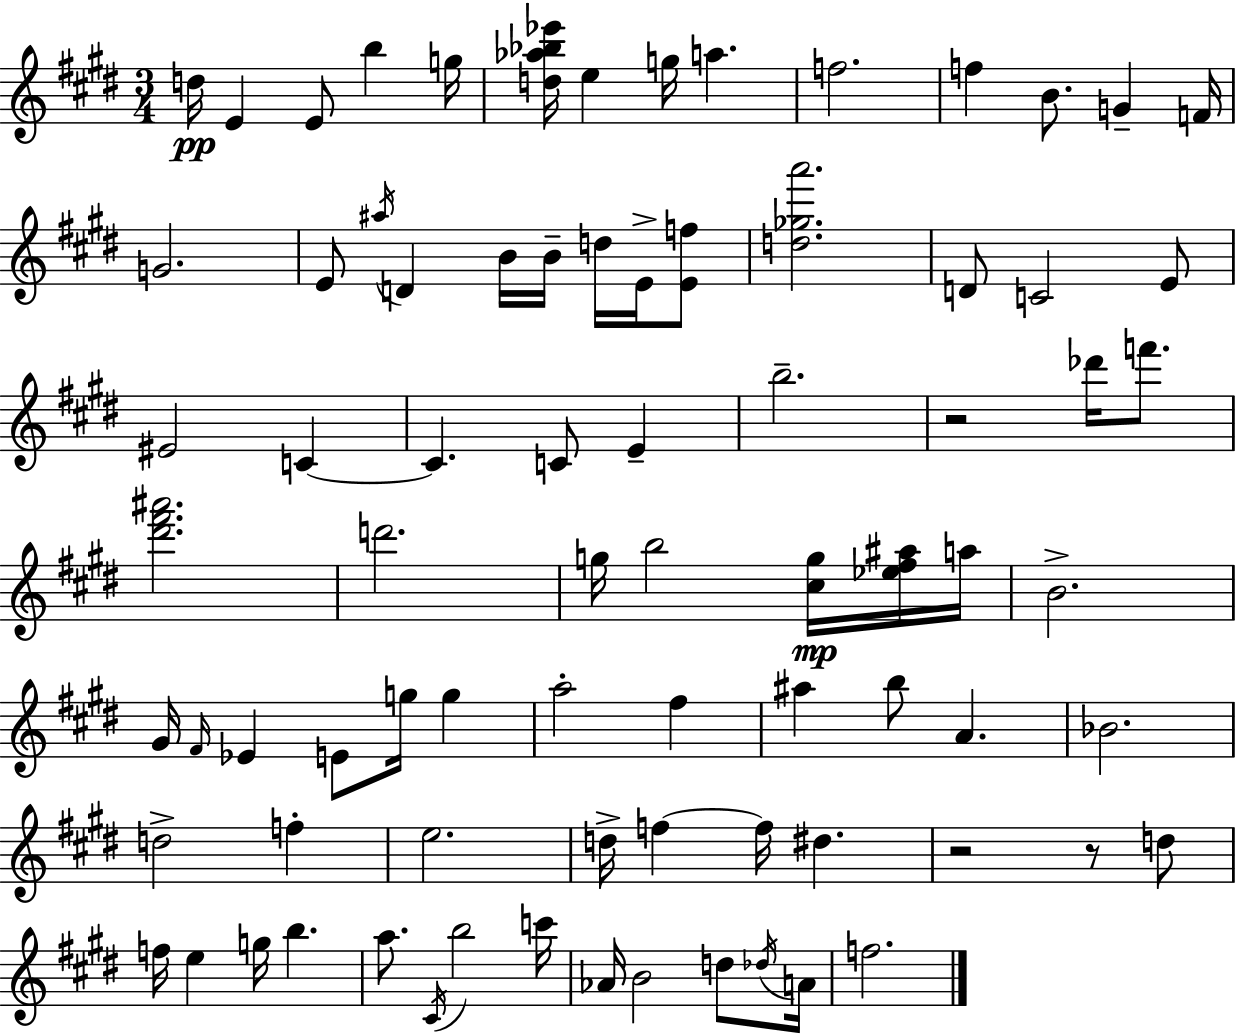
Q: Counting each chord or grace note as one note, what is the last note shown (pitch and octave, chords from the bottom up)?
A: F5